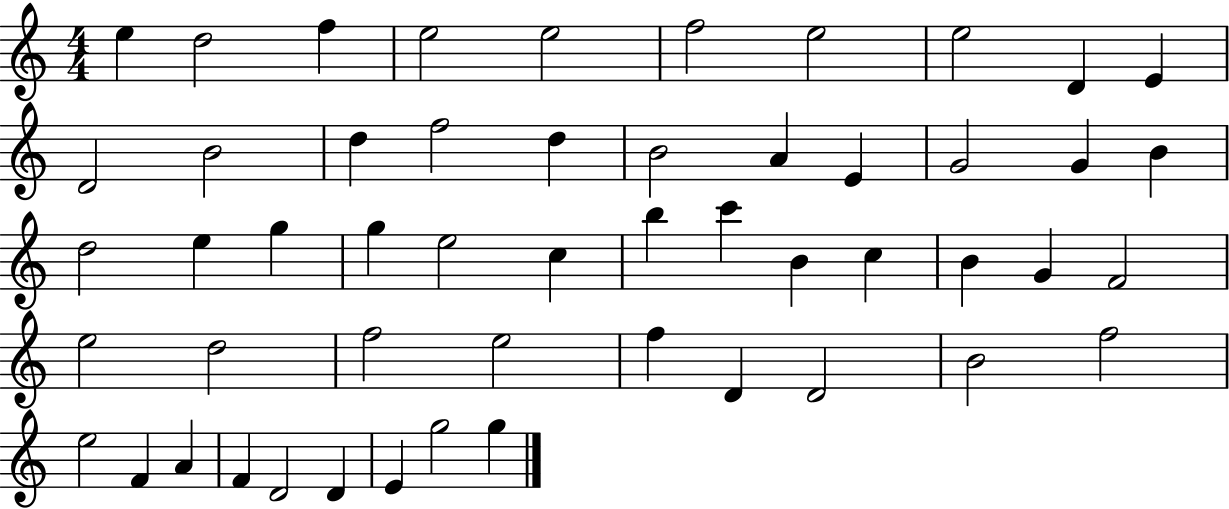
{
  \clef treble
  \numericTimeSignature
  \time 4/4
  \key c \major
  e''4 d''2 f''4 | e''2 e''2 | f''2 e''2 | e''2 d'4 e'4 | \break d'2 b'2 | d''4 f''2 d''4 | b'2 a'4 e'4 | g'2 g'4 b'4 | \break d''2 e''4 g''4 | g''4 e''2 c''4 | b''4 c'''4 b'4 c''4 | b'4 g'4 f'2 | \break e''2 d''2 | f''2 e''2 | f''4 d'4 d'2 | b'2 f''2 | \break e''2 f'4 a'4 | f'4 d'2 d'4 | e'4 g''2 g''4 | \bar "|."
}